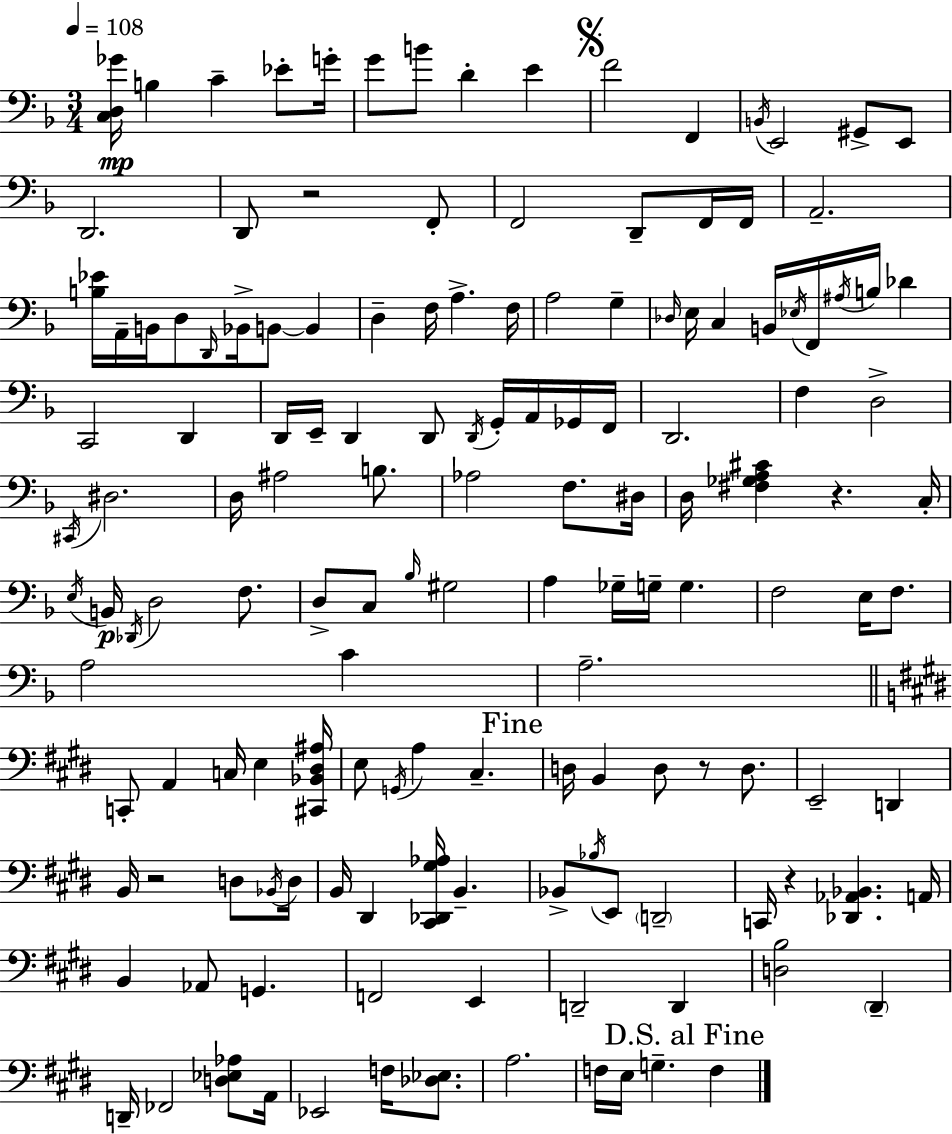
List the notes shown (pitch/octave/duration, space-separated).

[C3,D3,Gb4]/s B3/q C4/q Eb4/e G4/s G4/e B4/e D4/q E4/q F4/h F2/q {B2/s} E2/h G#2/e E2/e D2/h. D2/e R/h F2/e F2/h D2/e F2/s F2/s A2/h. [B3,Eb4]/s A2/s B2/s D3/e {D2/s} Bb2/s B2/e B2/q D3/q F3/s A3/q. F3/s A3/h G3/q {Db3/s} E3/s C3/q B2/s {Eb3/s} F2/s {A#3/s} B3/s Db4/q C2/h D2/q D2/s E2/s D2/q D2/e {D2/s} G2/s A2/s Gb2/s F2/s D2/h. F3/q D3/h {C#2/s} D#3/h. D3/s A#3/h B3/e. Ab3/h F3/e. D#3/s D3/s [F#3,Gb3,A3,C#4]/q R/q. C3/s {E3/s} B2/s {Db2/s} D3/h F3/e. D3/e C3/e {Bb3/s} G#3/h A3/q Gb3/s G3/s G3/q. F3/h E3/s F3/e. A3/h C4/q A3/h. C2/e A2/q C3/s E3/q [C#2,Bb2,D#3,A#3]/s E3/e {G2/s} A3/q C#3/q. D3/s B2/q D3/e R/e D3/e. E2/h D2/q B2/s R/h D3/e {Bb2/s} D3/s B2/s D#2/q [C#2,Db2,G#3,Ab3]/s B2/q. Bb2/e {Bb3/s} E2/e D2/h C2/s R/q [Db2,Ab2,Bb2]/q. A2/s B2/q Ab2/e G2/q. F2/h E2/q D2/h D2/q [D3,B3]/h D#2/q D2/s Fb2/h [D3,Eb3,Ab3]/e A2/s Eb2/h F3/s [Db3,Eb3]/e. A3/h. F3/s E3/s G3/q. F3/q